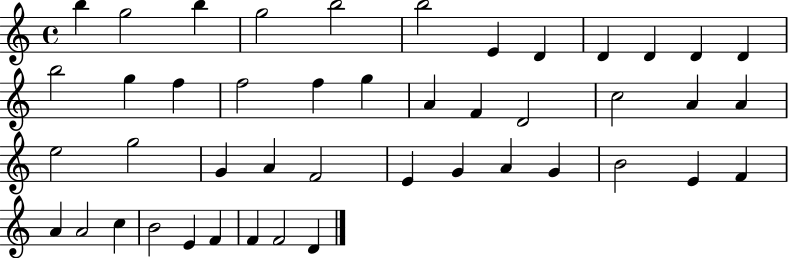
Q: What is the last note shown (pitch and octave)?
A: D4